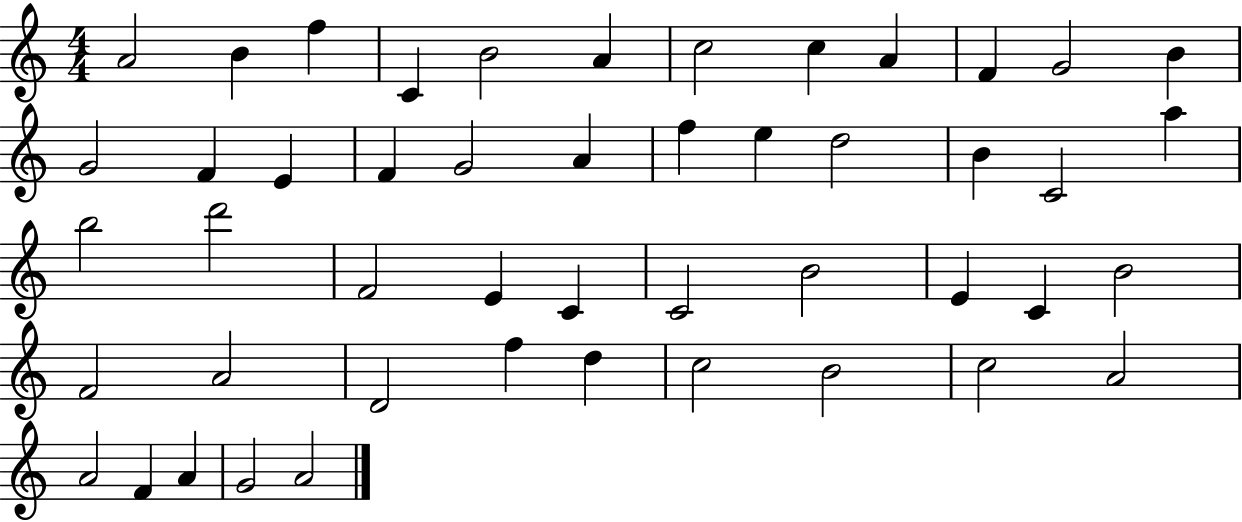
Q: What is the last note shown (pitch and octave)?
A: A4